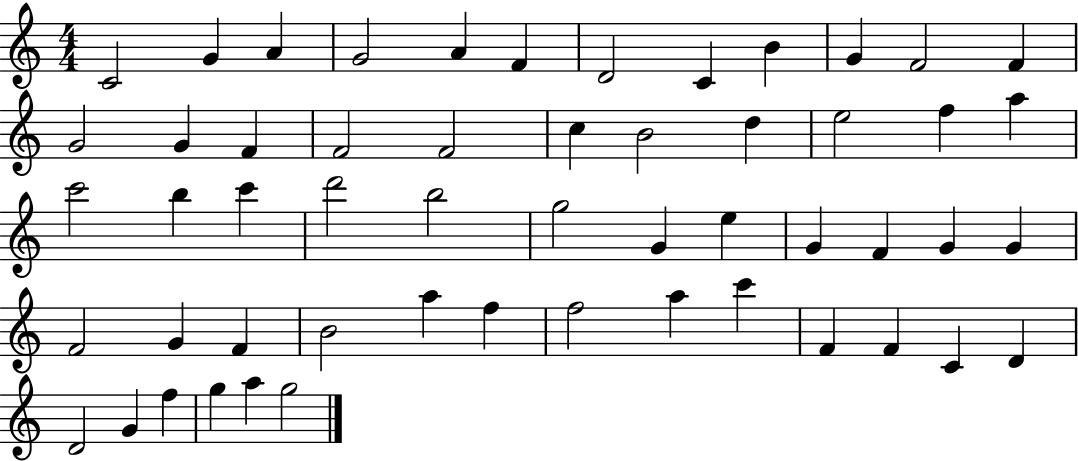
X:1
T:
M:4/4
L:1/8
K:C
C4 G2 A2 | G4 A2 F2 | D4 C2 B2 | G2 F4 F2 |
G4 G2 F2 | F4 F4 | c2 B4 d2 | e4 f2 a2 |
c'4 b2 c'2 | d'4 b4 | g4 G2 e2 | G2 F2 G2 G2 |
F4 G2 F2 | B4 a2 f2 | f4 a2 c'2 | F2 F2 C2 D2 |
D4 G2 f2 | g2 a2 g4 |]